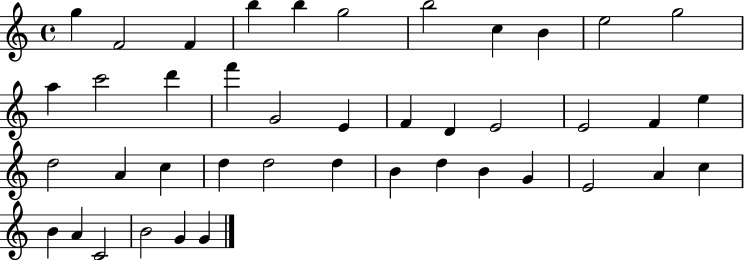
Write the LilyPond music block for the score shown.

{
  \clef treble
  \time 4/4
  \defaultTimeSignature
  \key c \major
  g''4 f'2 f'4 | b''4 b''4 g''2 | b''2 c''4 b'4 | e''2 g''2 | \break a''4 c'''2 d'''4 | f'''4 g'2 e'4 | f'4 d'4 e'2 | e'2 f'4 e''4 | \break d''2 a'4 c''4 | d''4 d''2 d''4 | b'4 d''4 b'4 g'4 | e'2 a'4 c''4 | \break b'4 a'4 c'2 | b'2 g'4 g'4 | \bar "|."
}